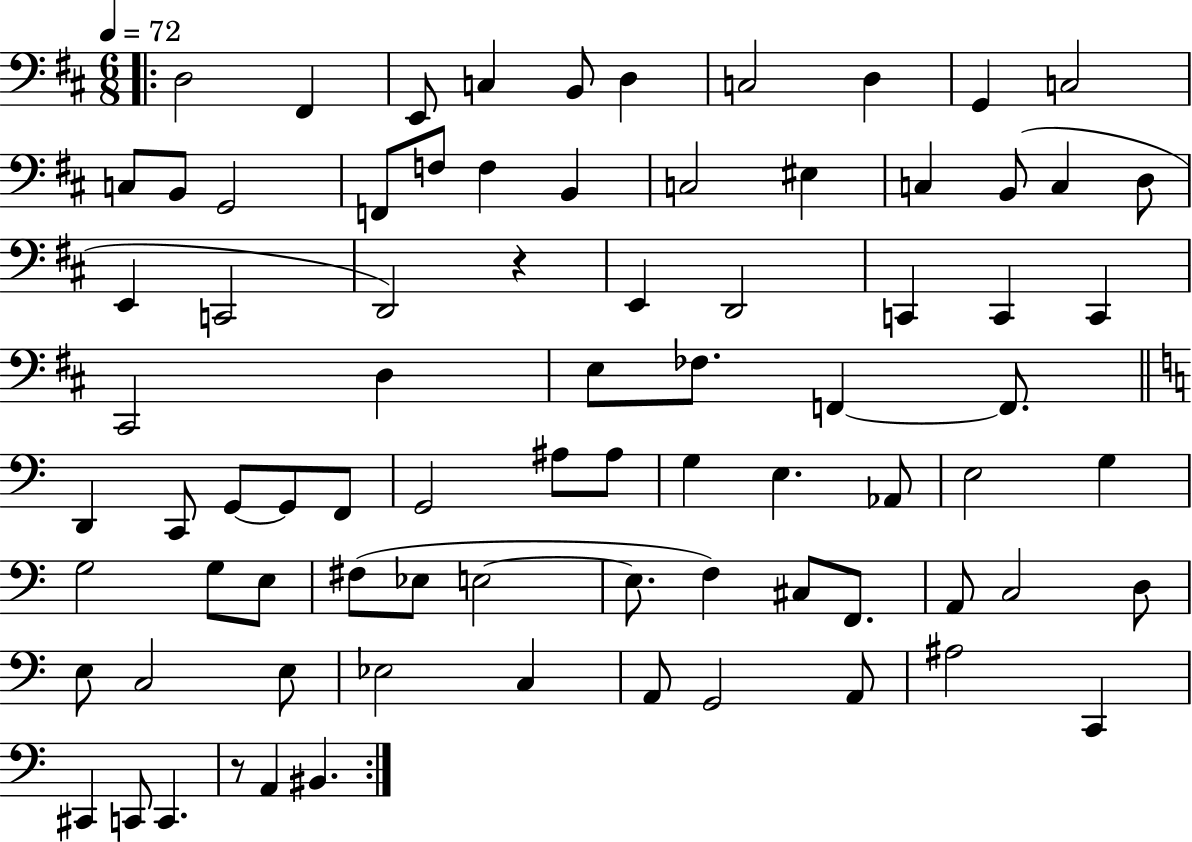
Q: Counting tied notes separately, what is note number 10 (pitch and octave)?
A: C3